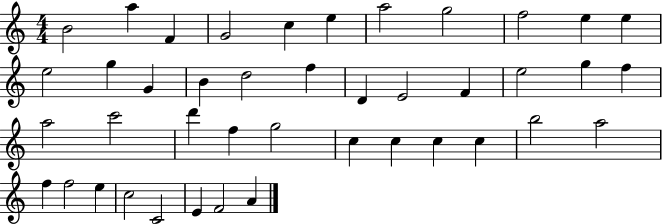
B4/h A5/q F4/q G4/h C5/q E5/q A5/h G5/h F5/h E5/q E5/q E5/h G5/q G4/q B4/q D5/h F5/q D4/q E4/h F4/q E5/h G5/q F5/q A5/h C6/h D6/q F5/q G5/h C5/q C5/q C5/q C5/q B5/h A5/h F5/q F5/h E5/q C5/h C4/h E4/q F4/h A4/q